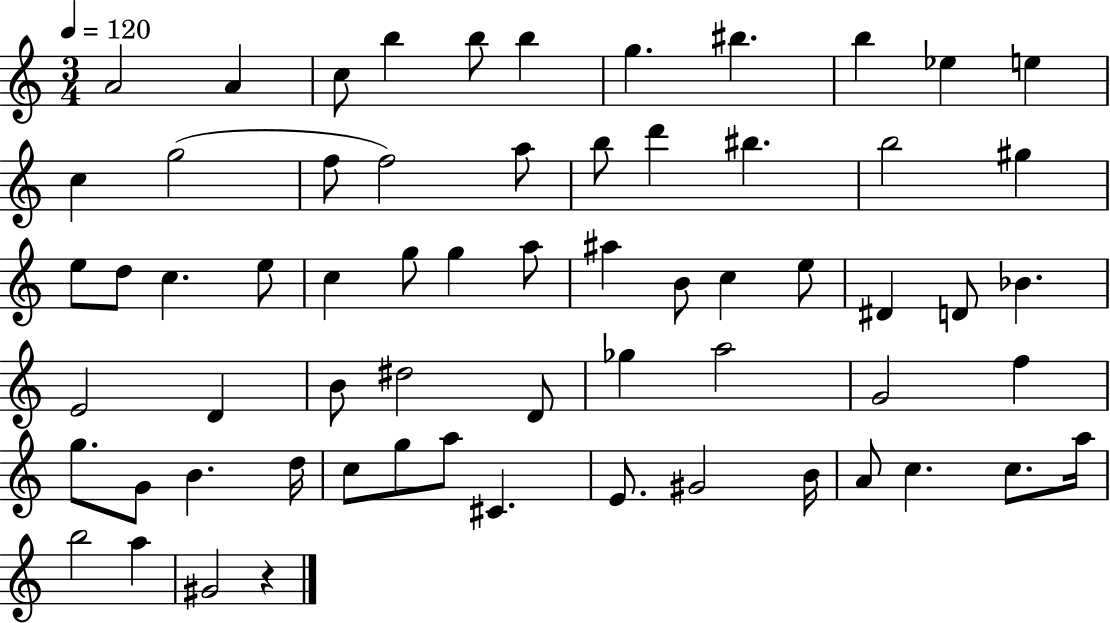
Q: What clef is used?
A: treble